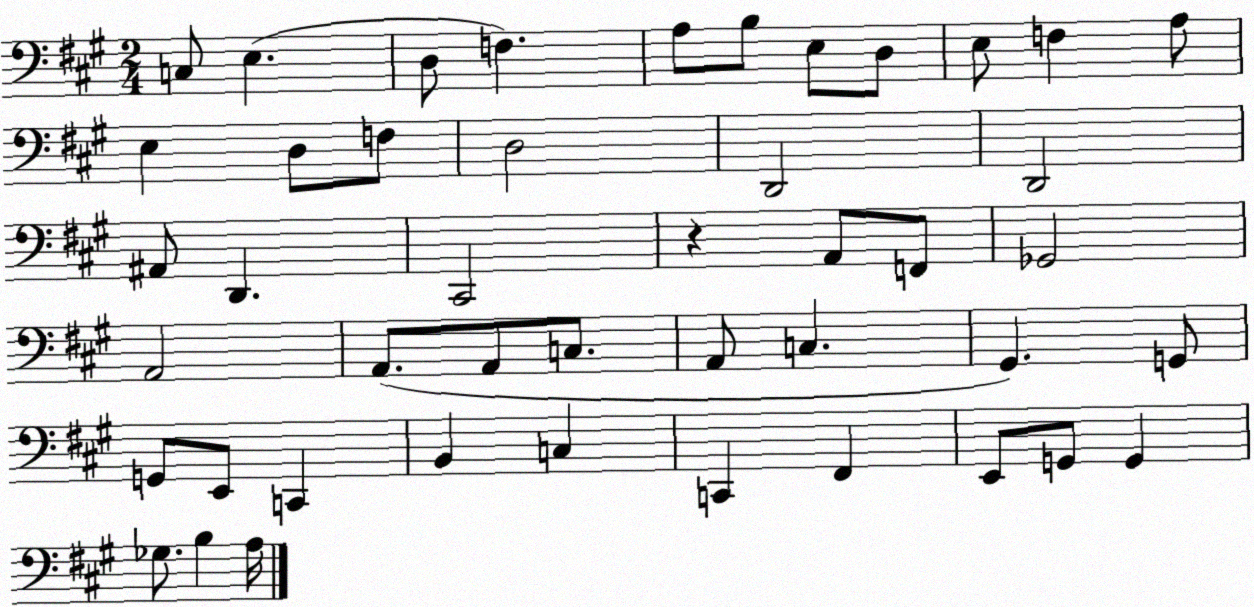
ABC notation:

X:1
T:
M:2/4
L:1/8
K:A clef=bass
=C, (E,3 | D, =F,3) | A, B, E, D, | E, =F,2 A, |
E,2 D, =F, | D,4 | D,,4 | D,,4 |
^A,, D,,3 | C,,4 | z2 A,, =F,, | _G,,4 |
A,,4 | (A,,3/2 A,, =C,3/2 | A,, =C,3 | G,,3) =G,, |
=G,, E,, =C,,2 | B,,2 =C,2 | =C,,2 F,,2 | E,, =G,, =G,,2 |
_G,3/2 B,2 A,/2 |]